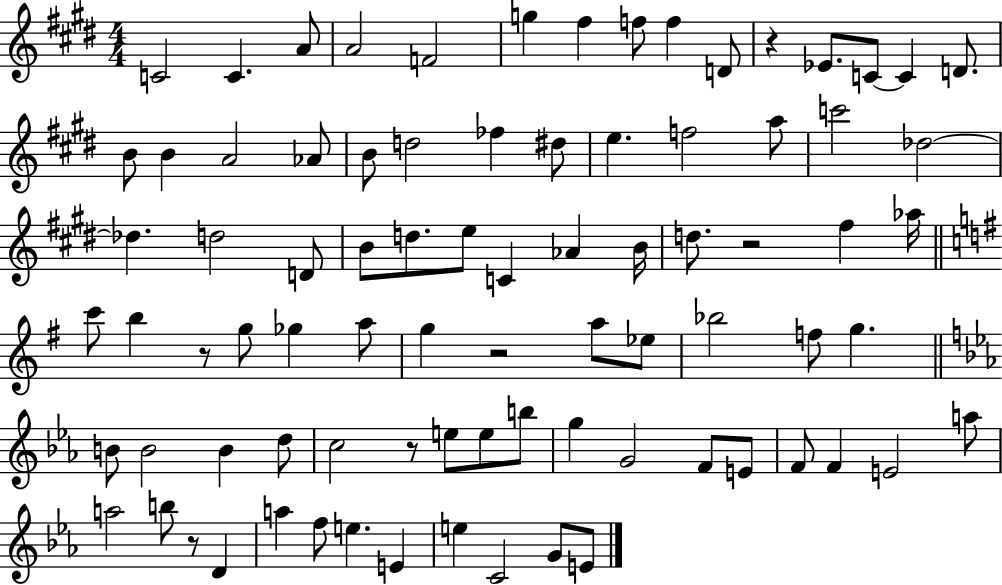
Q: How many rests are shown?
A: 6